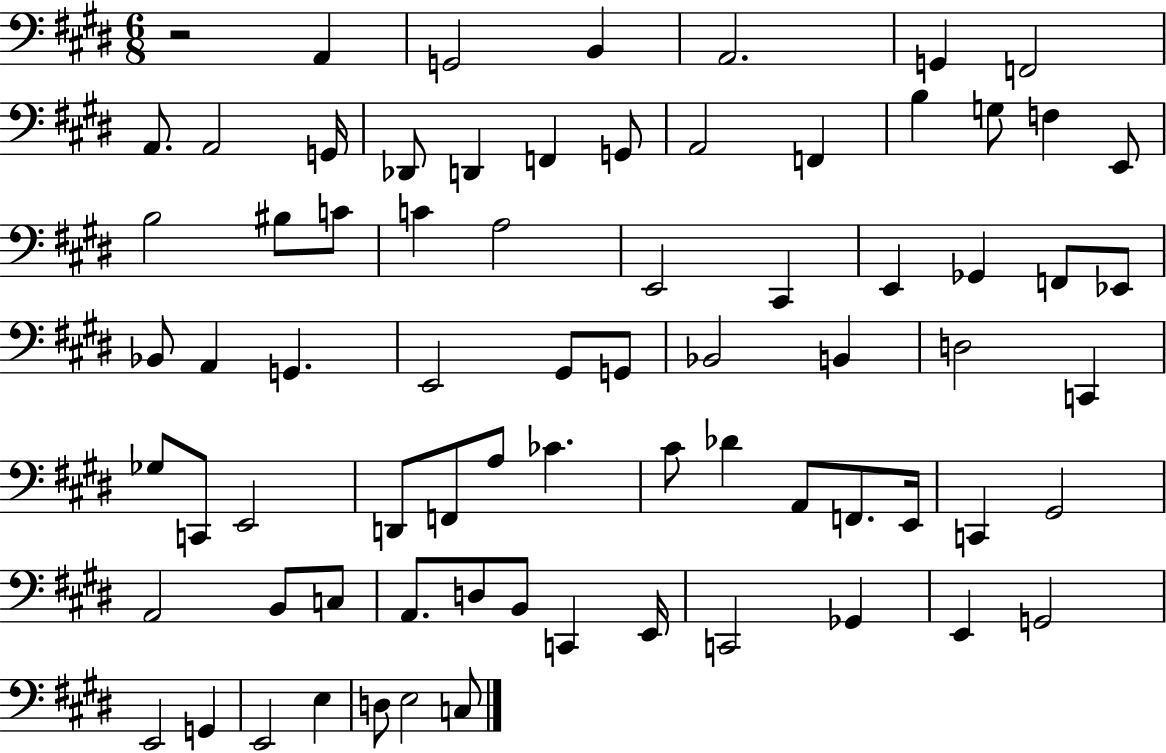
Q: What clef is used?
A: bass